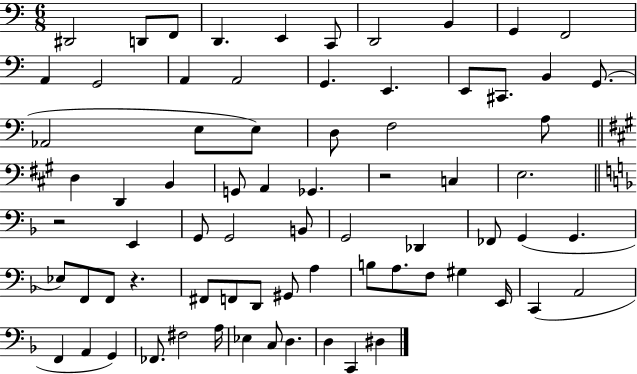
{
  \clef bass
  \numericTimeSignature
  \time 6/8
  \key c \major
  dis,2 d,8 f,8 | d,4. e,4 c,8 | d,2 b,4 | g,4 f,2 | \break a,4 g,2 | a,4 a,2 | g,4. e,4. | e,8 cis,8. b,4 g,8.( | \break aes,2 e8 e8) | d8 f2 a8 | \bar "||" \break \key a \major d4 d,4 b,4 | g,8 a,4 ges,4. | r2 c4 | e2. | \break \bar "||" \break \key f \major r2 e,4 | g,8 g,2 b,8 | g,2 des,4 | fes,8 g,4( g,4. | \break ees8) f,8 f,8 r4. | fis,8 f,8 d,8 gis,8 a4 | b8 a8. f8 gis4 e,16 | c,4( a,2 | \break f,4 a,4 g,4) | fes,8. fis2 a16 | ees4 c8 d4. | d4 c,4 dis4 | \break \bar "|."
}